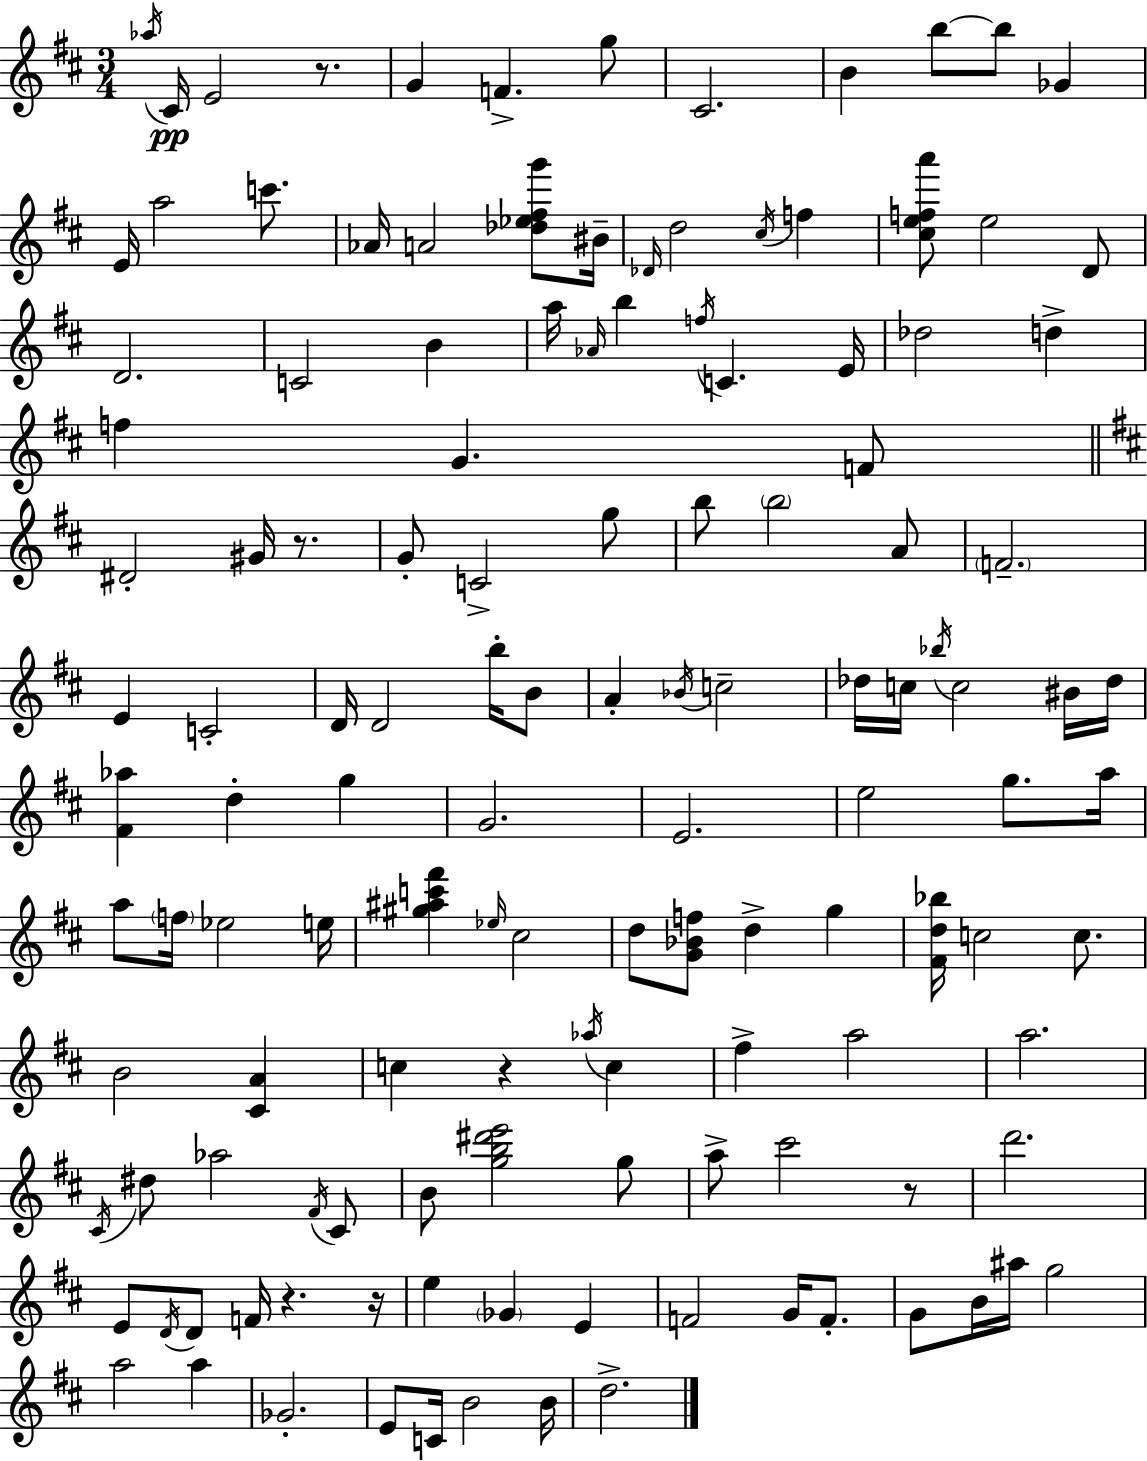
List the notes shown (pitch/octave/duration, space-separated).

{Ab5/s} C#4/s E4/h R/e. G4/q F4/q. G5/e C#4/h. B4/q B5/e B5/e Gb4/q E4/s A5/h C6/e. Ab4/s A4/h [Db5,Eb5,F#5,G6]/e B#4/s {Db4/s} D5/h {C#5/s} F5/q [C#5,E5,F5,A6]/e E5/h D4/e D4/h. C4/h B4/q A5/s {Ab4/s} B5/q {F5/s} C4/q. E4/s Db5/h D5/q F5/q G4/q. F4/e D#4/h G#4/s R/e. G4/e C4/h G5/e B5/e B5/h A4/e F4/h. E4/q C4/h D4/s D4/h B5/s B4/e A4/q {Bb4/s} C5/h Db5/s C5/s {Bb5/s} C5/h B#4/s Db5/s [F#4,Ab5]/q D5/q G5/q G4/h. E4/h. E5/h G5/e. A5/s A5/e F5/s Eb5/h E5/s [G#5,A#5,C6,F#6]/q {Eb5/s} C#5/h D5/e [G4,Bb4,F5]/e D5/q G5/q [F#4,D5,Bb5]/s C5/h C5/e. B4/h [C#4,A4]/q C5/q R/q {Ab5/s} C5/q F#5/q A5/h A5/h. {C#4/s} D#5/e Ab5/h {F#4/s} C#4/e B4/e [G5,B5,D#6,E6]/h G5/e A5/e C#6/h R/e D6/h. E4/e {D4/s} D4/e F4/s R/q. R/s E5/q Gb4/q E4/q F4/h G4/s F4/e. G4/e B4/s A#5/s G5/h A5/h A5/q Gb4/h. E4/e C4/s B4/h B4/s D5/h.